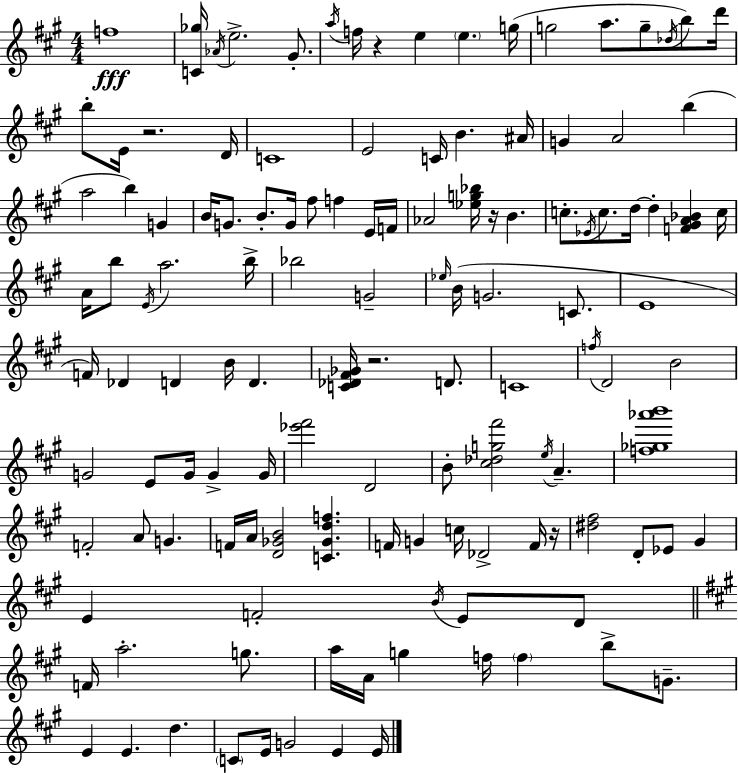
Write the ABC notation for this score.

X:1
T:
M:4/4
L:1/8
K:A
!fff!=f8 | [=C_g]/2 {/_A/2} !accent!e6 .^G3/2 | {/a/2} =f/2 z2 e2 e3 (=g/2 | =g4 a3/2 !tenuto!=g {/_d/2} b) =d'/2 |
.b E/2 z6 D/2 | =C8 | E4 =C/2 B3 ^A/2 | =G2 A4 (b2 |
a4 b2) =G2 | B/2 =G3/2 .B3/2 =G/2 f =f2 E/2 =F/2 | _A4 [_e=g_b]/2 z/2 =B3 | .=c3/2 {/_E/2} =c3/2 d/2- .d2 [=FGA_B]2 =c/2 |
A/2 b {/E/2} a6 !accent!b/2 | _b4 !tenuto!=G4 | {_e/2} (B/2 =G6 =C3/2 | E8 |
=F/2) _D2 =D2 B/2 =D3 | [=C_DF_G]/2 z6 =D3/2 | =C8 | {/=f/2} D4 B4 |
=G4 E =G/2 !accent!=G2 =G/2 | [_e'f']4 D4 | .B [c_d=gf']4 {/e/2} !tenuto!A3 | [=f_g_a'b']8 |
.=F4 A =G3 | =F/2 A/2 [D_GB]4 [=C_Gd=f]3 | =F/2 =G2 =c/2 !accent!_D4 =F/2 z/2 | [^df]4 .=D _E G2 |
E2 .=F4 {/B/2} E D ||
K:A
=F/2 .a6 =g3/2 | a/2 A/2 =g2 =f/2 =f2 !accent!b !tenuto!=G3/2 | E2 E3 d3 | =C E/2 =G4 E2 E/2 |]